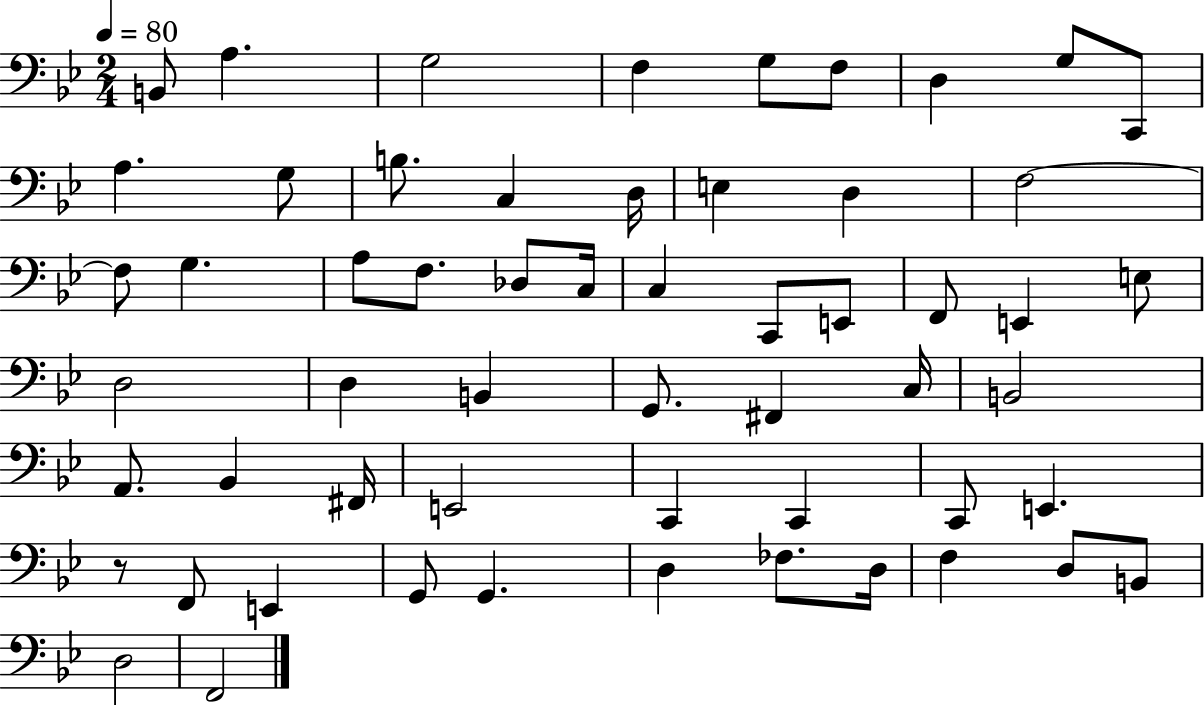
{
  \clef bass
  \numericTimeSignature
  \time 2/4
  \key bes \major
  \tempo 4 = 80
  b,8 a4. | g2 | f4 g8 f8 | d4 g8 c,8 | \break a4. g8 | b8. c4 d16 | e4 d4 | f2~ | \break f8 g4. | a8 f8. des8 c16 | c4 c,8 e,8 | f,8 e,4 e8 | \break d2 | d4 b,4 | g,8. fis,4 c16 | b,2 | \break a,8. bes,4 fis,16 | e,2 | c,4 c,4 | c,8 e,4. | \break r8 f,8 e,4 | g,8 g,4. | d4 fes8. d16 | f4 d8 b,8 | \break d2 | f,2 | \bar "|."
}